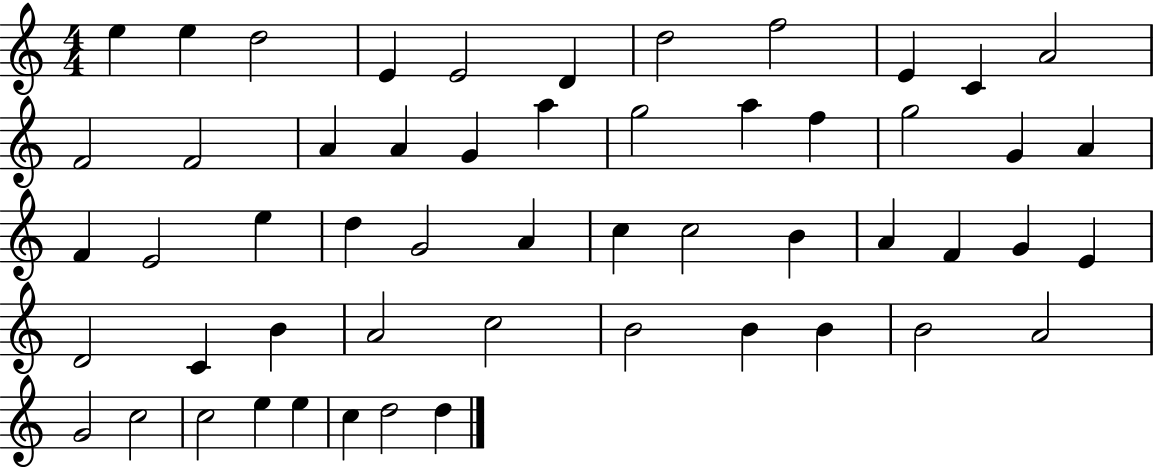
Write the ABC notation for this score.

X:1
T:
M:4/4
L:1/8
K:C
e2 e2 d4 | E2 E4 D2 | d4 f4 | E2 C2 A4 |
F4 F4 | A2 A2 G2 a2 | g4 a2 f2 | g4 G2 A2 |
F2 E4 e2 | d2 G4 A2 | c2 c4 B2 | A2 F2 G2 E2 |
D4 C2 B2 | A4 c4 | B4 B2 B2 | B4 A4 |
G4 c4 | c4 e2 e2 | c2 d4 d2 |]